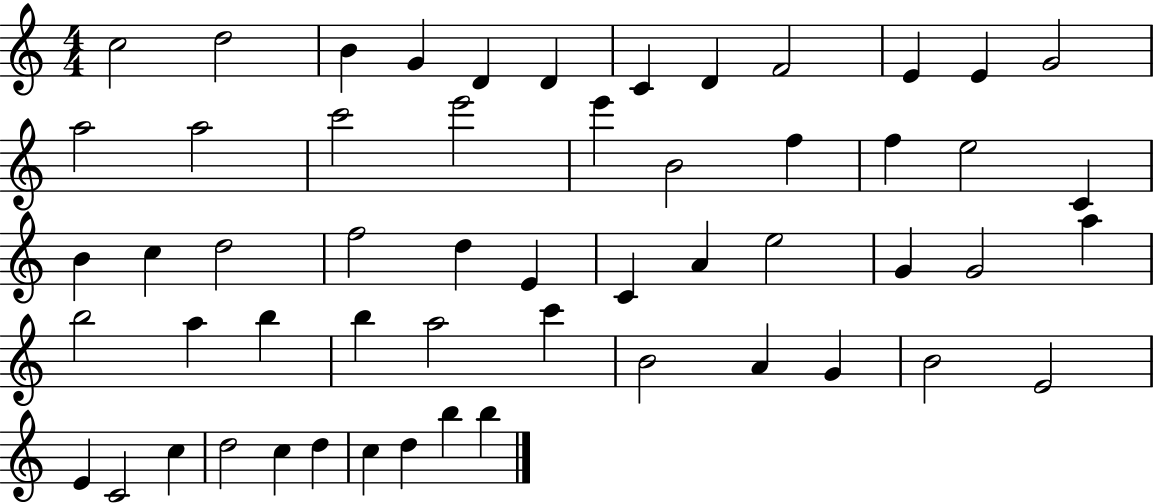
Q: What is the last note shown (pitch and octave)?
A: B5